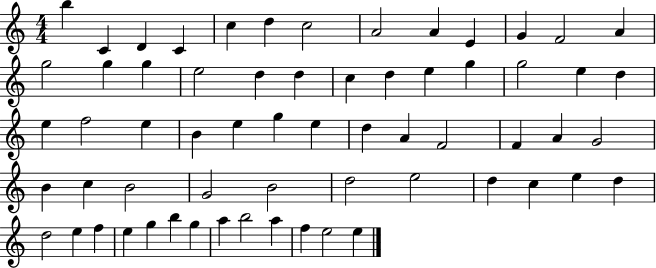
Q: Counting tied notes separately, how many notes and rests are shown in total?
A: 63